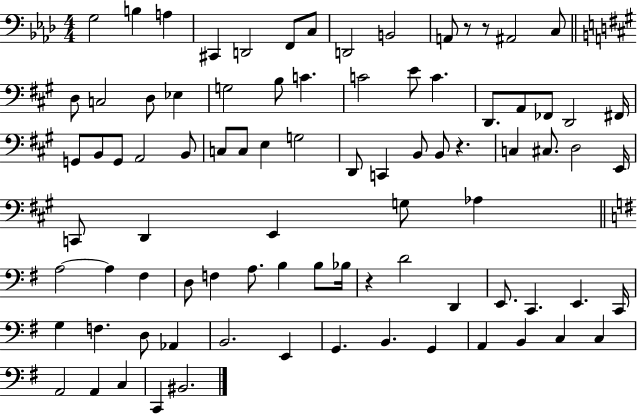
G3/h B3/q A3/q C#2/q D2/h F2/e C3/e D2/h B2/h A2/e R/e R/e A#2/h C3/e D3/e C3/h D3/e Eb3/q G3/h B3/e C4/q. C4/h E4/e C4/q. D2/e. A2/e Fb2/e D2/h F#2/s G2/e B2/e G2/e A2/h B2/e C3/e C3/e E3/q G3/h D2/e C2/q B2/e B2/e R/q. C3/q C#3/e. D3/h E2/s C2/e D2/q E2/q G3/e Ab3/q A3/h A3/q F#3/q D3/e F3/q A3/e. B3/q B3/e Bb3/s R/q D4/h D2/q E2/e. C2/q. E2/q. C2/s G3/q F3/q. D3/e Ab2/q B2/h. E2/q G2/q. B2/q. G2/q A2/q B2/q C3/q C3/q A2/h A2/q C3/q C2/q B#2/h.